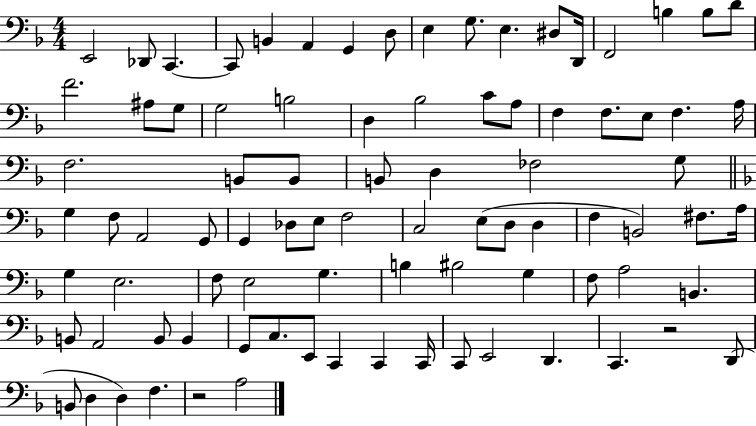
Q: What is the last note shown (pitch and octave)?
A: A3